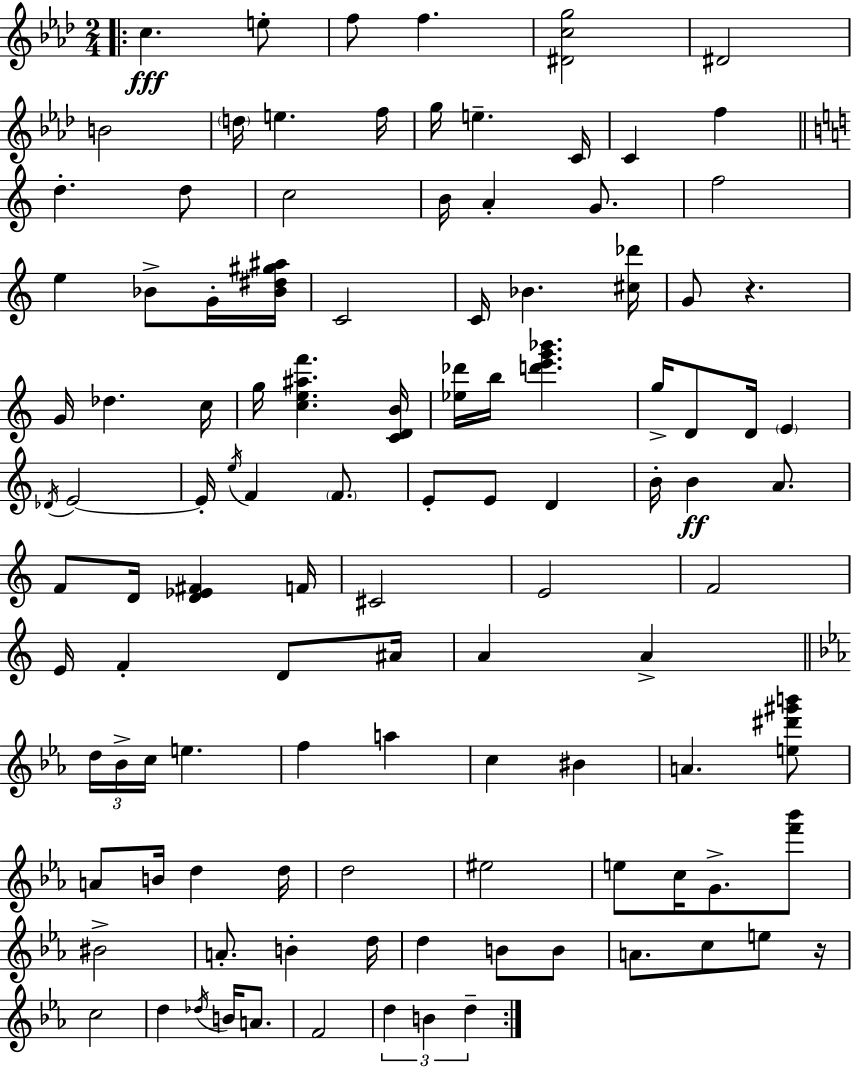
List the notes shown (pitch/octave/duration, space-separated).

C5/q. E5/e F5/e F5/q. [D#4,C5,G5]/h D#4/h B4/h D5/s E5/q. F5/s G5/s E5/q. C4/s C4/q F5/q D5/q. D5/e C5/h B4/s A4/q G4/e. F5/h E5/q Bb4/e G4/s [Bb4,D#5,G#5,A#5]/s C4/h C4/s Bb4/q. [C#5,Db6]/s G4/e R/q. G4/s Db5/q. C5/s G5/s [C5,E5,A#5,F6]/q. [C4,D4,B4]/s [Eb5,Db6]/s B5/s [D6,E6,G6,Bb6]/q. G5/s D4/e D4/s E4/q {Db4/s} E4/h E4/s {E5/s} F4/q F4/e. E4/e E4/e D4/q B4/s B4/q A4/e. F4/e D4/s [D4,Eb4,F#4]/q F4/s C#4/h E4/h F4/h E4/s F4/q D4/e A#4/s A4/q A4/q 3(D5/s Bb4/s C5/s) E5/q. F5/q A5/q C5/q B#4/q A4/q. [E5,D#6,G#6,B6]/e A4/e B4/s D5/q D5/s D5/h E#5/h E5/e C5/s G4/e. [F6,Bb6]/e B#4/h A4/e. B4/q D5/s D5/q B4/e B4/e A4/e. C5/e E5/e R/s C5/h D5/q {Db5/s} B4/s A4/e. F4/h 3(D5/q B4/q D5/q)